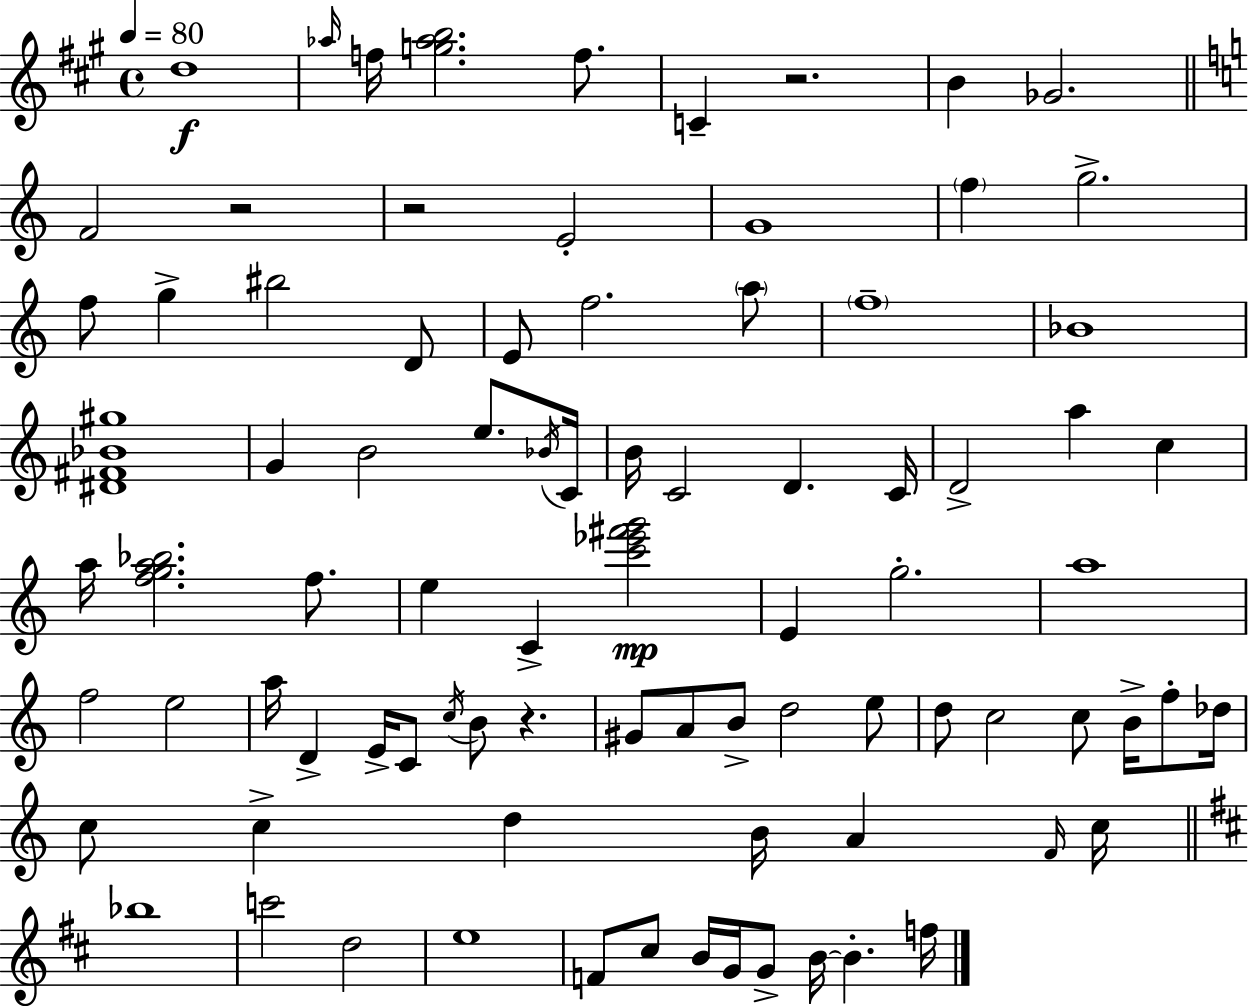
{
  \clef treble
  \time 4/4
  \defaultTimeSignature
  \key a \major
  \tempo 4 = 80
  d''1\f | \grace { aes''16 } f''16 <g'' aes'' b''>2. f''8. | c'4-- r2. | b'4 ges'2. | \break \bar "||" \break \key c \major f'2 r2 | r2 e'2-. | g'1 | \parenthesize f''4 g''2.-> | \break f''8 g''4-> bis''2 d'8 | e'8 f''2. \parenthesize a''8 | \parenthesize f''1-- | bes'1 | \break <dis' fis' bes' gis''>1 | g'4 b'2 e''8. \acciaccatura { bes'16 } c'16 | b'16 c'2 d'4. c'16 | d'2-> a''4 c''4 | \break a''16 <f'' g'' a'' bes''>2. f''8. | e''4 c'4-> <c''' ees''' fis''' g'''>2\mp | e'4 g''2.-. | a''1 | \break f''2 e''2 | a''16 d'4-> e'16-> c'8 \acciaccatura { c''16 } b'8 r4. | gis'8 a'8 b'8-> d''2 e''8 | d''8 c''2 c''8 b'16-> f''8-. des''16 | \break c''8 c''4-> d''4 b'16 a'4 \grace { f'16 } c''16 | \bar "||" \break \key d \major bes''1 | c'''2 d''2 | e''1 | f'8 cis''8 b'16 g'16 g'8-> b'16~ b'4.-. f''16 | \break \bar "|."
}